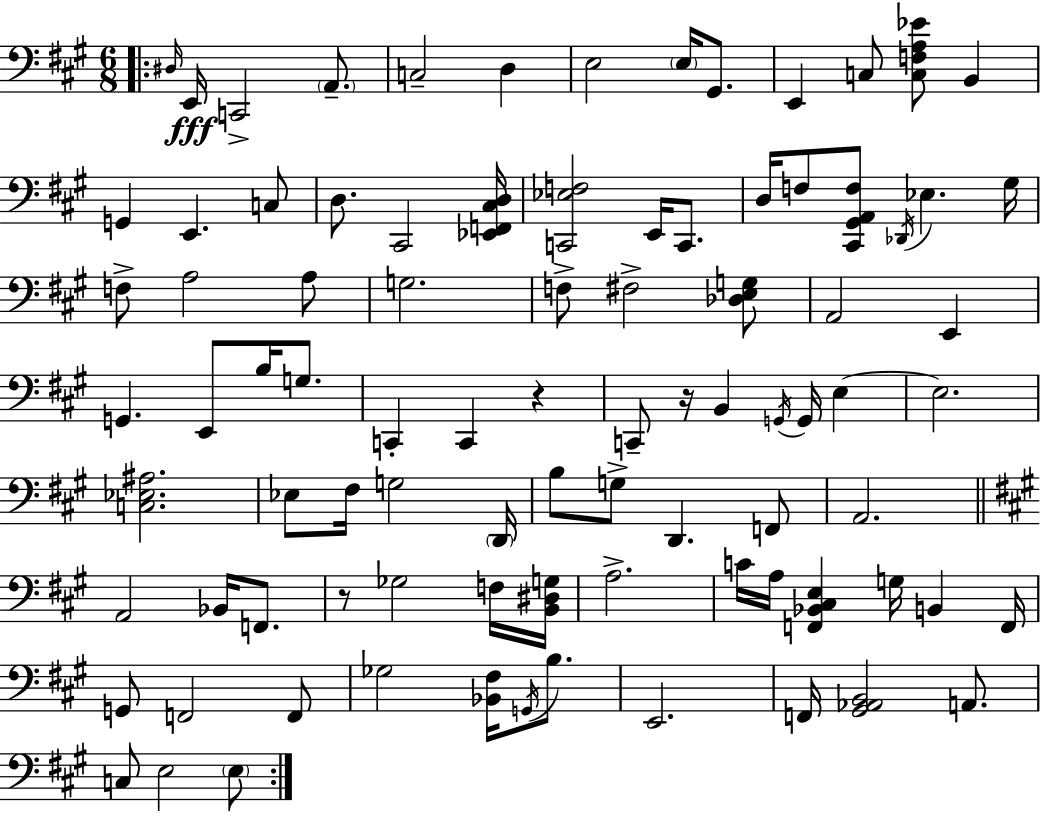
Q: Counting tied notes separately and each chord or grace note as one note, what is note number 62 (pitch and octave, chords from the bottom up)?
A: F2